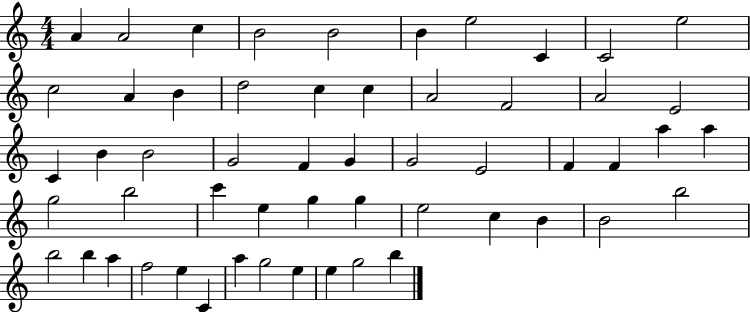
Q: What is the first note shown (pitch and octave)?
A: A4